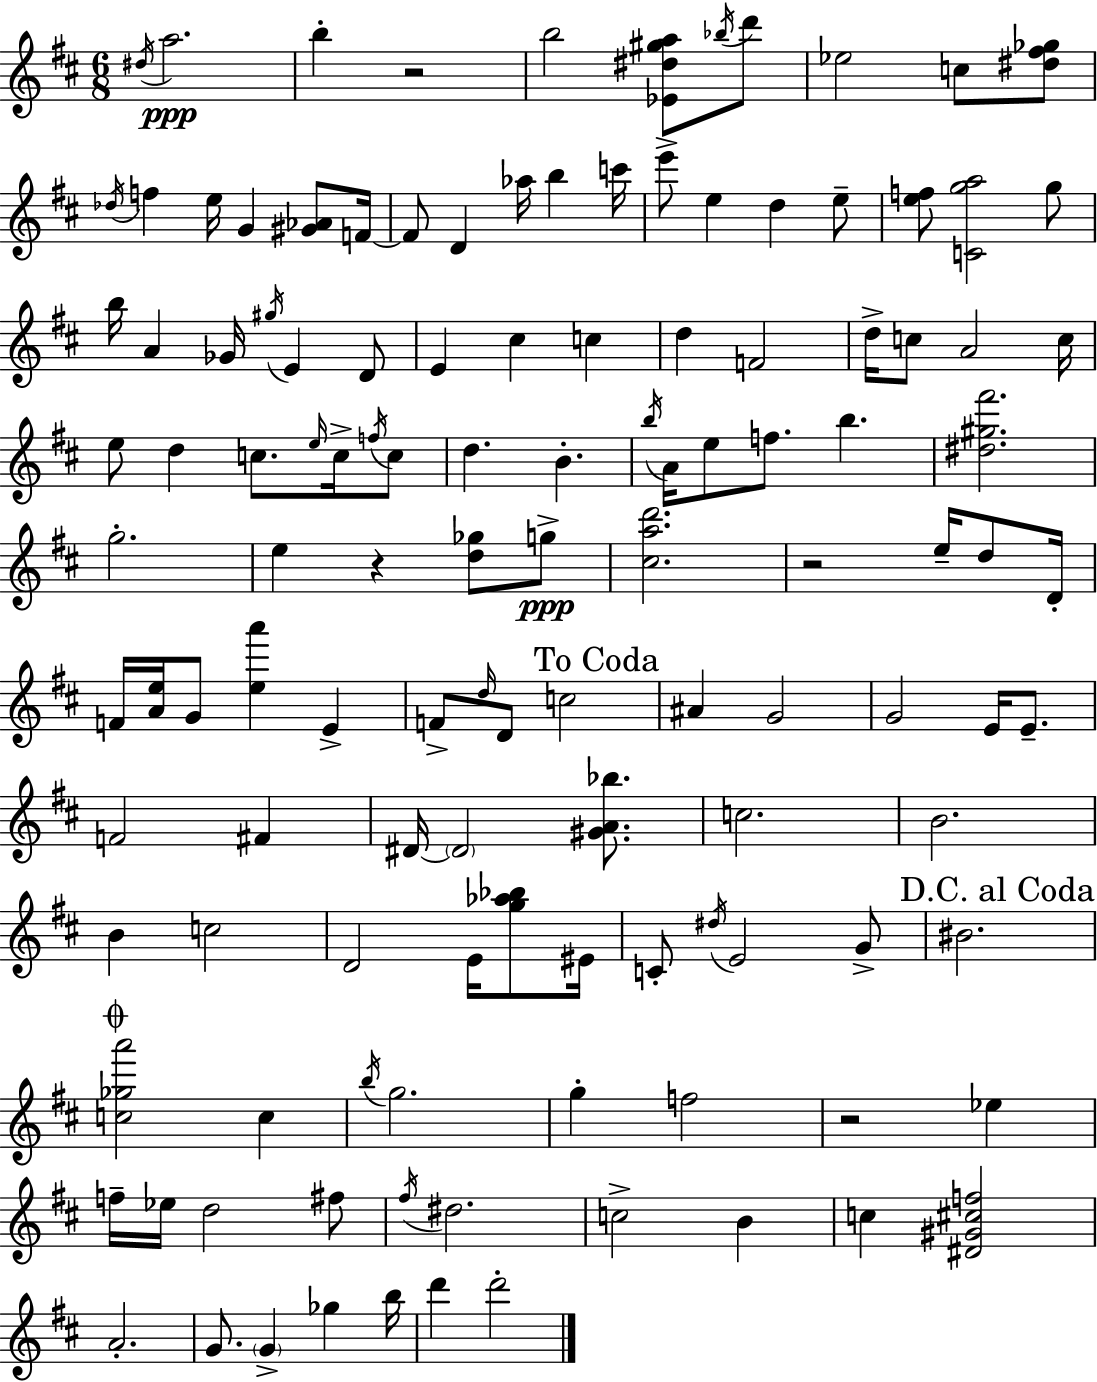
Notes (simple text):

{D#5/s} A5/h. B5/q R/h B5/h [Eb4,D#5,G#5,A5]/e {Bb5/s} D6/e Eb5/h C5/e [D#5,F#5,Gb5]/e {Db5/s} F5/q E5/s G4/q [G#4,Ab4]/e F4/s F4/e D4/q Ab5/s B5/q C6/s E6/e E5/q D5/q E5/e [E5,F5]/e [C4,G5,A5]/h G5/e B5/s A4/q Gb4/s {G#5/s} E4/q D4/e E4/q C#5/q C5/q D5/q F4/h D5/s C5/e A4/h C5/s E5/e D5/q C5/e. {E5/s} C5/s {F5/s} C5/e D5/q. B4/q. {B5/s} A4/s E5/e F5/e. B5/q. [D#5,G#5,F#6]/h. G5/h. E5/q R/q [D5,Gb5]/e G5/e [C#5,A5,D6]/h. R/h E5/s D5/e D4/s F4/s [A4,E5]/s G4/e [E5,A6]/q E4/q F4/e {D5/s} D4/e C5/h A#4/q G4/h G4/h E4/s E4/e. F4/h F#4/q D#4/s D#4/h [G#4,A4,Bb5]/e. C5/h. B4/h. B4/q C5/h D4/h E4/s [G5,Ab5,Bb5]/e E#4/s C4/e {D#5/s} E4/h G4/e B#4/h. [C5,Gb5,A6]/h C5/q {B5/s} G5/h. G5/q F5/h R/h Eb5/q F5/s Eb5/s D5/h F#5/e {F#5/s} D#5/h. C5/h B4/q C5/q [D#4,G#4,C#5,F5]/h A4/h. G4/e. G4/q Gb5/q B5/s D6/q D6/h